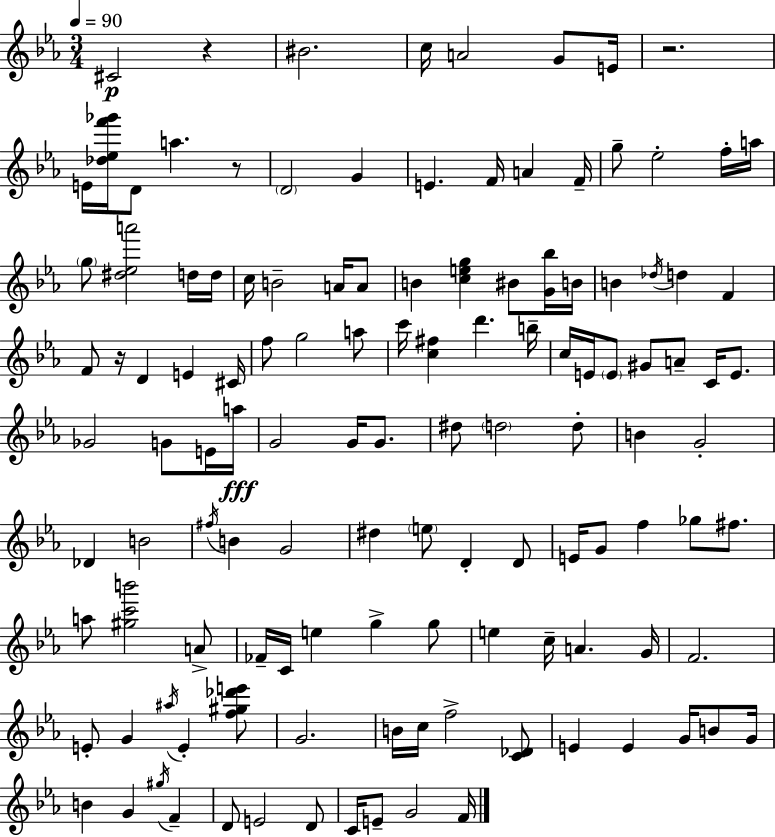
C#4/h R/q B#4/h. C5/s A4/h G4/e E4/s R/h. E4/s [Db5,Eb5,F6,Gb6]/s D4/e A5/q. R/e D4/h G4/q E4/q. F4/s A4/q F4/s G5/e Eb5/h F5/s A5/s G5/e [D#5,Eb5,A6]/h D5/s D5/s C5/s B4/h A4/s A4/e B4/q [C5,E5,G5]/q B#4/e [G4,Bb5]/s B4/s B4/q {Db5/s} D5/q F4/q F4/e R/s D4/q E4/q C#4/s F5/e G5/h A5/e C6/s [C5,F#5]/q D6/q. B5/s C5/s E4/s E4/e G#4/e A4/e C4/s E4/e. Gb4/h G4/e E4/s A5/s G4/h G4/s G4/e. D#5/e D5/h D5/e B4/q G4/h Db4/q B4/h {F#5/s} B4/q G4/h D#5/q E5/e D4/q D4/e E4/s G4/e F5/q Gb5/e F#5/e. A5/e [G#5,C6,B6]/h A4/e Fb4/s C4/s E5/q G5/q G5/e E5/q C5/s A4/q. G4/s F4/h. E4/e G4/q {A#5/s} E4/q [F5,G#5,Db6,E6]/e G4/h. B4/s C5/s F5/h [C4,Db4]/e E4/q E4/q G4/s B4/e G4/s B4/q G4/q {G#5/s} F4/q D4/e E4/h D4/e C4/s E4/e G4/h F4/s